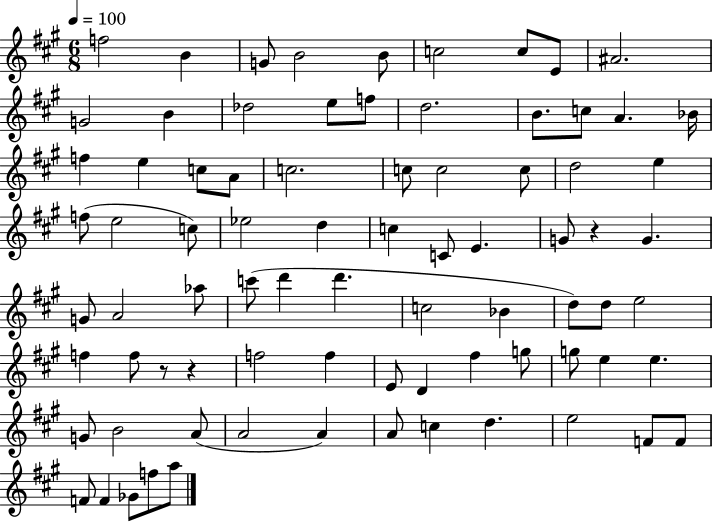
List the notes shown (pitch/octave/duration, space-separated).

F5/h B4/q G4/e B4/h B4/e C5/h C5/e E4/e A#4/h. G4/h B4/q Db5/h E5/e F5/e D5/h. B4/e. C5/e A4/q. Bb4/s F5/q E5/q C5/e A4/e C5/h. C5/e C5/h C5/e D5/h E5/q F5/e E5/h C5/e Eb5/h D5/q C5/q C4/e E4/q. G4/e R/q G4/q. G4/e A4/h Ab5/e C6/e D6/q D6/q. C5/h Bb4/q D5/e D5/e E5/h F5/q F5/e R/e R/q F5/h F5/q E4/e D4/q F#5/q G5/e G5/e E5/q E5/q. G4/e B4/h A4/e A4/h A4/q A4/e C5/q D5/q. E5/h F4/e F4/e F4/e F4/q Gb4/e F5/e A5/e